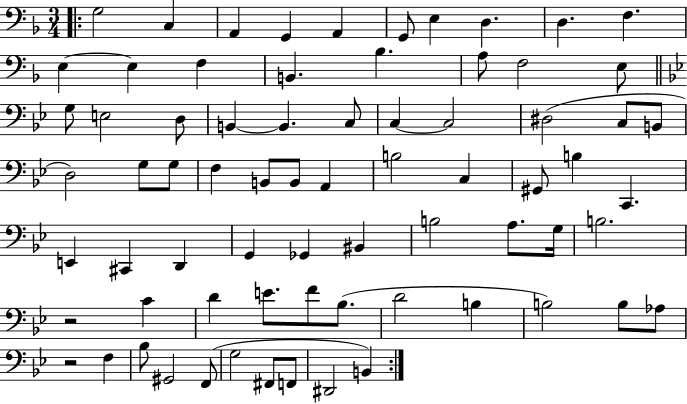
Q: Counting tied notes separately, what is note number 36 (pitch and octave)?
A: A2